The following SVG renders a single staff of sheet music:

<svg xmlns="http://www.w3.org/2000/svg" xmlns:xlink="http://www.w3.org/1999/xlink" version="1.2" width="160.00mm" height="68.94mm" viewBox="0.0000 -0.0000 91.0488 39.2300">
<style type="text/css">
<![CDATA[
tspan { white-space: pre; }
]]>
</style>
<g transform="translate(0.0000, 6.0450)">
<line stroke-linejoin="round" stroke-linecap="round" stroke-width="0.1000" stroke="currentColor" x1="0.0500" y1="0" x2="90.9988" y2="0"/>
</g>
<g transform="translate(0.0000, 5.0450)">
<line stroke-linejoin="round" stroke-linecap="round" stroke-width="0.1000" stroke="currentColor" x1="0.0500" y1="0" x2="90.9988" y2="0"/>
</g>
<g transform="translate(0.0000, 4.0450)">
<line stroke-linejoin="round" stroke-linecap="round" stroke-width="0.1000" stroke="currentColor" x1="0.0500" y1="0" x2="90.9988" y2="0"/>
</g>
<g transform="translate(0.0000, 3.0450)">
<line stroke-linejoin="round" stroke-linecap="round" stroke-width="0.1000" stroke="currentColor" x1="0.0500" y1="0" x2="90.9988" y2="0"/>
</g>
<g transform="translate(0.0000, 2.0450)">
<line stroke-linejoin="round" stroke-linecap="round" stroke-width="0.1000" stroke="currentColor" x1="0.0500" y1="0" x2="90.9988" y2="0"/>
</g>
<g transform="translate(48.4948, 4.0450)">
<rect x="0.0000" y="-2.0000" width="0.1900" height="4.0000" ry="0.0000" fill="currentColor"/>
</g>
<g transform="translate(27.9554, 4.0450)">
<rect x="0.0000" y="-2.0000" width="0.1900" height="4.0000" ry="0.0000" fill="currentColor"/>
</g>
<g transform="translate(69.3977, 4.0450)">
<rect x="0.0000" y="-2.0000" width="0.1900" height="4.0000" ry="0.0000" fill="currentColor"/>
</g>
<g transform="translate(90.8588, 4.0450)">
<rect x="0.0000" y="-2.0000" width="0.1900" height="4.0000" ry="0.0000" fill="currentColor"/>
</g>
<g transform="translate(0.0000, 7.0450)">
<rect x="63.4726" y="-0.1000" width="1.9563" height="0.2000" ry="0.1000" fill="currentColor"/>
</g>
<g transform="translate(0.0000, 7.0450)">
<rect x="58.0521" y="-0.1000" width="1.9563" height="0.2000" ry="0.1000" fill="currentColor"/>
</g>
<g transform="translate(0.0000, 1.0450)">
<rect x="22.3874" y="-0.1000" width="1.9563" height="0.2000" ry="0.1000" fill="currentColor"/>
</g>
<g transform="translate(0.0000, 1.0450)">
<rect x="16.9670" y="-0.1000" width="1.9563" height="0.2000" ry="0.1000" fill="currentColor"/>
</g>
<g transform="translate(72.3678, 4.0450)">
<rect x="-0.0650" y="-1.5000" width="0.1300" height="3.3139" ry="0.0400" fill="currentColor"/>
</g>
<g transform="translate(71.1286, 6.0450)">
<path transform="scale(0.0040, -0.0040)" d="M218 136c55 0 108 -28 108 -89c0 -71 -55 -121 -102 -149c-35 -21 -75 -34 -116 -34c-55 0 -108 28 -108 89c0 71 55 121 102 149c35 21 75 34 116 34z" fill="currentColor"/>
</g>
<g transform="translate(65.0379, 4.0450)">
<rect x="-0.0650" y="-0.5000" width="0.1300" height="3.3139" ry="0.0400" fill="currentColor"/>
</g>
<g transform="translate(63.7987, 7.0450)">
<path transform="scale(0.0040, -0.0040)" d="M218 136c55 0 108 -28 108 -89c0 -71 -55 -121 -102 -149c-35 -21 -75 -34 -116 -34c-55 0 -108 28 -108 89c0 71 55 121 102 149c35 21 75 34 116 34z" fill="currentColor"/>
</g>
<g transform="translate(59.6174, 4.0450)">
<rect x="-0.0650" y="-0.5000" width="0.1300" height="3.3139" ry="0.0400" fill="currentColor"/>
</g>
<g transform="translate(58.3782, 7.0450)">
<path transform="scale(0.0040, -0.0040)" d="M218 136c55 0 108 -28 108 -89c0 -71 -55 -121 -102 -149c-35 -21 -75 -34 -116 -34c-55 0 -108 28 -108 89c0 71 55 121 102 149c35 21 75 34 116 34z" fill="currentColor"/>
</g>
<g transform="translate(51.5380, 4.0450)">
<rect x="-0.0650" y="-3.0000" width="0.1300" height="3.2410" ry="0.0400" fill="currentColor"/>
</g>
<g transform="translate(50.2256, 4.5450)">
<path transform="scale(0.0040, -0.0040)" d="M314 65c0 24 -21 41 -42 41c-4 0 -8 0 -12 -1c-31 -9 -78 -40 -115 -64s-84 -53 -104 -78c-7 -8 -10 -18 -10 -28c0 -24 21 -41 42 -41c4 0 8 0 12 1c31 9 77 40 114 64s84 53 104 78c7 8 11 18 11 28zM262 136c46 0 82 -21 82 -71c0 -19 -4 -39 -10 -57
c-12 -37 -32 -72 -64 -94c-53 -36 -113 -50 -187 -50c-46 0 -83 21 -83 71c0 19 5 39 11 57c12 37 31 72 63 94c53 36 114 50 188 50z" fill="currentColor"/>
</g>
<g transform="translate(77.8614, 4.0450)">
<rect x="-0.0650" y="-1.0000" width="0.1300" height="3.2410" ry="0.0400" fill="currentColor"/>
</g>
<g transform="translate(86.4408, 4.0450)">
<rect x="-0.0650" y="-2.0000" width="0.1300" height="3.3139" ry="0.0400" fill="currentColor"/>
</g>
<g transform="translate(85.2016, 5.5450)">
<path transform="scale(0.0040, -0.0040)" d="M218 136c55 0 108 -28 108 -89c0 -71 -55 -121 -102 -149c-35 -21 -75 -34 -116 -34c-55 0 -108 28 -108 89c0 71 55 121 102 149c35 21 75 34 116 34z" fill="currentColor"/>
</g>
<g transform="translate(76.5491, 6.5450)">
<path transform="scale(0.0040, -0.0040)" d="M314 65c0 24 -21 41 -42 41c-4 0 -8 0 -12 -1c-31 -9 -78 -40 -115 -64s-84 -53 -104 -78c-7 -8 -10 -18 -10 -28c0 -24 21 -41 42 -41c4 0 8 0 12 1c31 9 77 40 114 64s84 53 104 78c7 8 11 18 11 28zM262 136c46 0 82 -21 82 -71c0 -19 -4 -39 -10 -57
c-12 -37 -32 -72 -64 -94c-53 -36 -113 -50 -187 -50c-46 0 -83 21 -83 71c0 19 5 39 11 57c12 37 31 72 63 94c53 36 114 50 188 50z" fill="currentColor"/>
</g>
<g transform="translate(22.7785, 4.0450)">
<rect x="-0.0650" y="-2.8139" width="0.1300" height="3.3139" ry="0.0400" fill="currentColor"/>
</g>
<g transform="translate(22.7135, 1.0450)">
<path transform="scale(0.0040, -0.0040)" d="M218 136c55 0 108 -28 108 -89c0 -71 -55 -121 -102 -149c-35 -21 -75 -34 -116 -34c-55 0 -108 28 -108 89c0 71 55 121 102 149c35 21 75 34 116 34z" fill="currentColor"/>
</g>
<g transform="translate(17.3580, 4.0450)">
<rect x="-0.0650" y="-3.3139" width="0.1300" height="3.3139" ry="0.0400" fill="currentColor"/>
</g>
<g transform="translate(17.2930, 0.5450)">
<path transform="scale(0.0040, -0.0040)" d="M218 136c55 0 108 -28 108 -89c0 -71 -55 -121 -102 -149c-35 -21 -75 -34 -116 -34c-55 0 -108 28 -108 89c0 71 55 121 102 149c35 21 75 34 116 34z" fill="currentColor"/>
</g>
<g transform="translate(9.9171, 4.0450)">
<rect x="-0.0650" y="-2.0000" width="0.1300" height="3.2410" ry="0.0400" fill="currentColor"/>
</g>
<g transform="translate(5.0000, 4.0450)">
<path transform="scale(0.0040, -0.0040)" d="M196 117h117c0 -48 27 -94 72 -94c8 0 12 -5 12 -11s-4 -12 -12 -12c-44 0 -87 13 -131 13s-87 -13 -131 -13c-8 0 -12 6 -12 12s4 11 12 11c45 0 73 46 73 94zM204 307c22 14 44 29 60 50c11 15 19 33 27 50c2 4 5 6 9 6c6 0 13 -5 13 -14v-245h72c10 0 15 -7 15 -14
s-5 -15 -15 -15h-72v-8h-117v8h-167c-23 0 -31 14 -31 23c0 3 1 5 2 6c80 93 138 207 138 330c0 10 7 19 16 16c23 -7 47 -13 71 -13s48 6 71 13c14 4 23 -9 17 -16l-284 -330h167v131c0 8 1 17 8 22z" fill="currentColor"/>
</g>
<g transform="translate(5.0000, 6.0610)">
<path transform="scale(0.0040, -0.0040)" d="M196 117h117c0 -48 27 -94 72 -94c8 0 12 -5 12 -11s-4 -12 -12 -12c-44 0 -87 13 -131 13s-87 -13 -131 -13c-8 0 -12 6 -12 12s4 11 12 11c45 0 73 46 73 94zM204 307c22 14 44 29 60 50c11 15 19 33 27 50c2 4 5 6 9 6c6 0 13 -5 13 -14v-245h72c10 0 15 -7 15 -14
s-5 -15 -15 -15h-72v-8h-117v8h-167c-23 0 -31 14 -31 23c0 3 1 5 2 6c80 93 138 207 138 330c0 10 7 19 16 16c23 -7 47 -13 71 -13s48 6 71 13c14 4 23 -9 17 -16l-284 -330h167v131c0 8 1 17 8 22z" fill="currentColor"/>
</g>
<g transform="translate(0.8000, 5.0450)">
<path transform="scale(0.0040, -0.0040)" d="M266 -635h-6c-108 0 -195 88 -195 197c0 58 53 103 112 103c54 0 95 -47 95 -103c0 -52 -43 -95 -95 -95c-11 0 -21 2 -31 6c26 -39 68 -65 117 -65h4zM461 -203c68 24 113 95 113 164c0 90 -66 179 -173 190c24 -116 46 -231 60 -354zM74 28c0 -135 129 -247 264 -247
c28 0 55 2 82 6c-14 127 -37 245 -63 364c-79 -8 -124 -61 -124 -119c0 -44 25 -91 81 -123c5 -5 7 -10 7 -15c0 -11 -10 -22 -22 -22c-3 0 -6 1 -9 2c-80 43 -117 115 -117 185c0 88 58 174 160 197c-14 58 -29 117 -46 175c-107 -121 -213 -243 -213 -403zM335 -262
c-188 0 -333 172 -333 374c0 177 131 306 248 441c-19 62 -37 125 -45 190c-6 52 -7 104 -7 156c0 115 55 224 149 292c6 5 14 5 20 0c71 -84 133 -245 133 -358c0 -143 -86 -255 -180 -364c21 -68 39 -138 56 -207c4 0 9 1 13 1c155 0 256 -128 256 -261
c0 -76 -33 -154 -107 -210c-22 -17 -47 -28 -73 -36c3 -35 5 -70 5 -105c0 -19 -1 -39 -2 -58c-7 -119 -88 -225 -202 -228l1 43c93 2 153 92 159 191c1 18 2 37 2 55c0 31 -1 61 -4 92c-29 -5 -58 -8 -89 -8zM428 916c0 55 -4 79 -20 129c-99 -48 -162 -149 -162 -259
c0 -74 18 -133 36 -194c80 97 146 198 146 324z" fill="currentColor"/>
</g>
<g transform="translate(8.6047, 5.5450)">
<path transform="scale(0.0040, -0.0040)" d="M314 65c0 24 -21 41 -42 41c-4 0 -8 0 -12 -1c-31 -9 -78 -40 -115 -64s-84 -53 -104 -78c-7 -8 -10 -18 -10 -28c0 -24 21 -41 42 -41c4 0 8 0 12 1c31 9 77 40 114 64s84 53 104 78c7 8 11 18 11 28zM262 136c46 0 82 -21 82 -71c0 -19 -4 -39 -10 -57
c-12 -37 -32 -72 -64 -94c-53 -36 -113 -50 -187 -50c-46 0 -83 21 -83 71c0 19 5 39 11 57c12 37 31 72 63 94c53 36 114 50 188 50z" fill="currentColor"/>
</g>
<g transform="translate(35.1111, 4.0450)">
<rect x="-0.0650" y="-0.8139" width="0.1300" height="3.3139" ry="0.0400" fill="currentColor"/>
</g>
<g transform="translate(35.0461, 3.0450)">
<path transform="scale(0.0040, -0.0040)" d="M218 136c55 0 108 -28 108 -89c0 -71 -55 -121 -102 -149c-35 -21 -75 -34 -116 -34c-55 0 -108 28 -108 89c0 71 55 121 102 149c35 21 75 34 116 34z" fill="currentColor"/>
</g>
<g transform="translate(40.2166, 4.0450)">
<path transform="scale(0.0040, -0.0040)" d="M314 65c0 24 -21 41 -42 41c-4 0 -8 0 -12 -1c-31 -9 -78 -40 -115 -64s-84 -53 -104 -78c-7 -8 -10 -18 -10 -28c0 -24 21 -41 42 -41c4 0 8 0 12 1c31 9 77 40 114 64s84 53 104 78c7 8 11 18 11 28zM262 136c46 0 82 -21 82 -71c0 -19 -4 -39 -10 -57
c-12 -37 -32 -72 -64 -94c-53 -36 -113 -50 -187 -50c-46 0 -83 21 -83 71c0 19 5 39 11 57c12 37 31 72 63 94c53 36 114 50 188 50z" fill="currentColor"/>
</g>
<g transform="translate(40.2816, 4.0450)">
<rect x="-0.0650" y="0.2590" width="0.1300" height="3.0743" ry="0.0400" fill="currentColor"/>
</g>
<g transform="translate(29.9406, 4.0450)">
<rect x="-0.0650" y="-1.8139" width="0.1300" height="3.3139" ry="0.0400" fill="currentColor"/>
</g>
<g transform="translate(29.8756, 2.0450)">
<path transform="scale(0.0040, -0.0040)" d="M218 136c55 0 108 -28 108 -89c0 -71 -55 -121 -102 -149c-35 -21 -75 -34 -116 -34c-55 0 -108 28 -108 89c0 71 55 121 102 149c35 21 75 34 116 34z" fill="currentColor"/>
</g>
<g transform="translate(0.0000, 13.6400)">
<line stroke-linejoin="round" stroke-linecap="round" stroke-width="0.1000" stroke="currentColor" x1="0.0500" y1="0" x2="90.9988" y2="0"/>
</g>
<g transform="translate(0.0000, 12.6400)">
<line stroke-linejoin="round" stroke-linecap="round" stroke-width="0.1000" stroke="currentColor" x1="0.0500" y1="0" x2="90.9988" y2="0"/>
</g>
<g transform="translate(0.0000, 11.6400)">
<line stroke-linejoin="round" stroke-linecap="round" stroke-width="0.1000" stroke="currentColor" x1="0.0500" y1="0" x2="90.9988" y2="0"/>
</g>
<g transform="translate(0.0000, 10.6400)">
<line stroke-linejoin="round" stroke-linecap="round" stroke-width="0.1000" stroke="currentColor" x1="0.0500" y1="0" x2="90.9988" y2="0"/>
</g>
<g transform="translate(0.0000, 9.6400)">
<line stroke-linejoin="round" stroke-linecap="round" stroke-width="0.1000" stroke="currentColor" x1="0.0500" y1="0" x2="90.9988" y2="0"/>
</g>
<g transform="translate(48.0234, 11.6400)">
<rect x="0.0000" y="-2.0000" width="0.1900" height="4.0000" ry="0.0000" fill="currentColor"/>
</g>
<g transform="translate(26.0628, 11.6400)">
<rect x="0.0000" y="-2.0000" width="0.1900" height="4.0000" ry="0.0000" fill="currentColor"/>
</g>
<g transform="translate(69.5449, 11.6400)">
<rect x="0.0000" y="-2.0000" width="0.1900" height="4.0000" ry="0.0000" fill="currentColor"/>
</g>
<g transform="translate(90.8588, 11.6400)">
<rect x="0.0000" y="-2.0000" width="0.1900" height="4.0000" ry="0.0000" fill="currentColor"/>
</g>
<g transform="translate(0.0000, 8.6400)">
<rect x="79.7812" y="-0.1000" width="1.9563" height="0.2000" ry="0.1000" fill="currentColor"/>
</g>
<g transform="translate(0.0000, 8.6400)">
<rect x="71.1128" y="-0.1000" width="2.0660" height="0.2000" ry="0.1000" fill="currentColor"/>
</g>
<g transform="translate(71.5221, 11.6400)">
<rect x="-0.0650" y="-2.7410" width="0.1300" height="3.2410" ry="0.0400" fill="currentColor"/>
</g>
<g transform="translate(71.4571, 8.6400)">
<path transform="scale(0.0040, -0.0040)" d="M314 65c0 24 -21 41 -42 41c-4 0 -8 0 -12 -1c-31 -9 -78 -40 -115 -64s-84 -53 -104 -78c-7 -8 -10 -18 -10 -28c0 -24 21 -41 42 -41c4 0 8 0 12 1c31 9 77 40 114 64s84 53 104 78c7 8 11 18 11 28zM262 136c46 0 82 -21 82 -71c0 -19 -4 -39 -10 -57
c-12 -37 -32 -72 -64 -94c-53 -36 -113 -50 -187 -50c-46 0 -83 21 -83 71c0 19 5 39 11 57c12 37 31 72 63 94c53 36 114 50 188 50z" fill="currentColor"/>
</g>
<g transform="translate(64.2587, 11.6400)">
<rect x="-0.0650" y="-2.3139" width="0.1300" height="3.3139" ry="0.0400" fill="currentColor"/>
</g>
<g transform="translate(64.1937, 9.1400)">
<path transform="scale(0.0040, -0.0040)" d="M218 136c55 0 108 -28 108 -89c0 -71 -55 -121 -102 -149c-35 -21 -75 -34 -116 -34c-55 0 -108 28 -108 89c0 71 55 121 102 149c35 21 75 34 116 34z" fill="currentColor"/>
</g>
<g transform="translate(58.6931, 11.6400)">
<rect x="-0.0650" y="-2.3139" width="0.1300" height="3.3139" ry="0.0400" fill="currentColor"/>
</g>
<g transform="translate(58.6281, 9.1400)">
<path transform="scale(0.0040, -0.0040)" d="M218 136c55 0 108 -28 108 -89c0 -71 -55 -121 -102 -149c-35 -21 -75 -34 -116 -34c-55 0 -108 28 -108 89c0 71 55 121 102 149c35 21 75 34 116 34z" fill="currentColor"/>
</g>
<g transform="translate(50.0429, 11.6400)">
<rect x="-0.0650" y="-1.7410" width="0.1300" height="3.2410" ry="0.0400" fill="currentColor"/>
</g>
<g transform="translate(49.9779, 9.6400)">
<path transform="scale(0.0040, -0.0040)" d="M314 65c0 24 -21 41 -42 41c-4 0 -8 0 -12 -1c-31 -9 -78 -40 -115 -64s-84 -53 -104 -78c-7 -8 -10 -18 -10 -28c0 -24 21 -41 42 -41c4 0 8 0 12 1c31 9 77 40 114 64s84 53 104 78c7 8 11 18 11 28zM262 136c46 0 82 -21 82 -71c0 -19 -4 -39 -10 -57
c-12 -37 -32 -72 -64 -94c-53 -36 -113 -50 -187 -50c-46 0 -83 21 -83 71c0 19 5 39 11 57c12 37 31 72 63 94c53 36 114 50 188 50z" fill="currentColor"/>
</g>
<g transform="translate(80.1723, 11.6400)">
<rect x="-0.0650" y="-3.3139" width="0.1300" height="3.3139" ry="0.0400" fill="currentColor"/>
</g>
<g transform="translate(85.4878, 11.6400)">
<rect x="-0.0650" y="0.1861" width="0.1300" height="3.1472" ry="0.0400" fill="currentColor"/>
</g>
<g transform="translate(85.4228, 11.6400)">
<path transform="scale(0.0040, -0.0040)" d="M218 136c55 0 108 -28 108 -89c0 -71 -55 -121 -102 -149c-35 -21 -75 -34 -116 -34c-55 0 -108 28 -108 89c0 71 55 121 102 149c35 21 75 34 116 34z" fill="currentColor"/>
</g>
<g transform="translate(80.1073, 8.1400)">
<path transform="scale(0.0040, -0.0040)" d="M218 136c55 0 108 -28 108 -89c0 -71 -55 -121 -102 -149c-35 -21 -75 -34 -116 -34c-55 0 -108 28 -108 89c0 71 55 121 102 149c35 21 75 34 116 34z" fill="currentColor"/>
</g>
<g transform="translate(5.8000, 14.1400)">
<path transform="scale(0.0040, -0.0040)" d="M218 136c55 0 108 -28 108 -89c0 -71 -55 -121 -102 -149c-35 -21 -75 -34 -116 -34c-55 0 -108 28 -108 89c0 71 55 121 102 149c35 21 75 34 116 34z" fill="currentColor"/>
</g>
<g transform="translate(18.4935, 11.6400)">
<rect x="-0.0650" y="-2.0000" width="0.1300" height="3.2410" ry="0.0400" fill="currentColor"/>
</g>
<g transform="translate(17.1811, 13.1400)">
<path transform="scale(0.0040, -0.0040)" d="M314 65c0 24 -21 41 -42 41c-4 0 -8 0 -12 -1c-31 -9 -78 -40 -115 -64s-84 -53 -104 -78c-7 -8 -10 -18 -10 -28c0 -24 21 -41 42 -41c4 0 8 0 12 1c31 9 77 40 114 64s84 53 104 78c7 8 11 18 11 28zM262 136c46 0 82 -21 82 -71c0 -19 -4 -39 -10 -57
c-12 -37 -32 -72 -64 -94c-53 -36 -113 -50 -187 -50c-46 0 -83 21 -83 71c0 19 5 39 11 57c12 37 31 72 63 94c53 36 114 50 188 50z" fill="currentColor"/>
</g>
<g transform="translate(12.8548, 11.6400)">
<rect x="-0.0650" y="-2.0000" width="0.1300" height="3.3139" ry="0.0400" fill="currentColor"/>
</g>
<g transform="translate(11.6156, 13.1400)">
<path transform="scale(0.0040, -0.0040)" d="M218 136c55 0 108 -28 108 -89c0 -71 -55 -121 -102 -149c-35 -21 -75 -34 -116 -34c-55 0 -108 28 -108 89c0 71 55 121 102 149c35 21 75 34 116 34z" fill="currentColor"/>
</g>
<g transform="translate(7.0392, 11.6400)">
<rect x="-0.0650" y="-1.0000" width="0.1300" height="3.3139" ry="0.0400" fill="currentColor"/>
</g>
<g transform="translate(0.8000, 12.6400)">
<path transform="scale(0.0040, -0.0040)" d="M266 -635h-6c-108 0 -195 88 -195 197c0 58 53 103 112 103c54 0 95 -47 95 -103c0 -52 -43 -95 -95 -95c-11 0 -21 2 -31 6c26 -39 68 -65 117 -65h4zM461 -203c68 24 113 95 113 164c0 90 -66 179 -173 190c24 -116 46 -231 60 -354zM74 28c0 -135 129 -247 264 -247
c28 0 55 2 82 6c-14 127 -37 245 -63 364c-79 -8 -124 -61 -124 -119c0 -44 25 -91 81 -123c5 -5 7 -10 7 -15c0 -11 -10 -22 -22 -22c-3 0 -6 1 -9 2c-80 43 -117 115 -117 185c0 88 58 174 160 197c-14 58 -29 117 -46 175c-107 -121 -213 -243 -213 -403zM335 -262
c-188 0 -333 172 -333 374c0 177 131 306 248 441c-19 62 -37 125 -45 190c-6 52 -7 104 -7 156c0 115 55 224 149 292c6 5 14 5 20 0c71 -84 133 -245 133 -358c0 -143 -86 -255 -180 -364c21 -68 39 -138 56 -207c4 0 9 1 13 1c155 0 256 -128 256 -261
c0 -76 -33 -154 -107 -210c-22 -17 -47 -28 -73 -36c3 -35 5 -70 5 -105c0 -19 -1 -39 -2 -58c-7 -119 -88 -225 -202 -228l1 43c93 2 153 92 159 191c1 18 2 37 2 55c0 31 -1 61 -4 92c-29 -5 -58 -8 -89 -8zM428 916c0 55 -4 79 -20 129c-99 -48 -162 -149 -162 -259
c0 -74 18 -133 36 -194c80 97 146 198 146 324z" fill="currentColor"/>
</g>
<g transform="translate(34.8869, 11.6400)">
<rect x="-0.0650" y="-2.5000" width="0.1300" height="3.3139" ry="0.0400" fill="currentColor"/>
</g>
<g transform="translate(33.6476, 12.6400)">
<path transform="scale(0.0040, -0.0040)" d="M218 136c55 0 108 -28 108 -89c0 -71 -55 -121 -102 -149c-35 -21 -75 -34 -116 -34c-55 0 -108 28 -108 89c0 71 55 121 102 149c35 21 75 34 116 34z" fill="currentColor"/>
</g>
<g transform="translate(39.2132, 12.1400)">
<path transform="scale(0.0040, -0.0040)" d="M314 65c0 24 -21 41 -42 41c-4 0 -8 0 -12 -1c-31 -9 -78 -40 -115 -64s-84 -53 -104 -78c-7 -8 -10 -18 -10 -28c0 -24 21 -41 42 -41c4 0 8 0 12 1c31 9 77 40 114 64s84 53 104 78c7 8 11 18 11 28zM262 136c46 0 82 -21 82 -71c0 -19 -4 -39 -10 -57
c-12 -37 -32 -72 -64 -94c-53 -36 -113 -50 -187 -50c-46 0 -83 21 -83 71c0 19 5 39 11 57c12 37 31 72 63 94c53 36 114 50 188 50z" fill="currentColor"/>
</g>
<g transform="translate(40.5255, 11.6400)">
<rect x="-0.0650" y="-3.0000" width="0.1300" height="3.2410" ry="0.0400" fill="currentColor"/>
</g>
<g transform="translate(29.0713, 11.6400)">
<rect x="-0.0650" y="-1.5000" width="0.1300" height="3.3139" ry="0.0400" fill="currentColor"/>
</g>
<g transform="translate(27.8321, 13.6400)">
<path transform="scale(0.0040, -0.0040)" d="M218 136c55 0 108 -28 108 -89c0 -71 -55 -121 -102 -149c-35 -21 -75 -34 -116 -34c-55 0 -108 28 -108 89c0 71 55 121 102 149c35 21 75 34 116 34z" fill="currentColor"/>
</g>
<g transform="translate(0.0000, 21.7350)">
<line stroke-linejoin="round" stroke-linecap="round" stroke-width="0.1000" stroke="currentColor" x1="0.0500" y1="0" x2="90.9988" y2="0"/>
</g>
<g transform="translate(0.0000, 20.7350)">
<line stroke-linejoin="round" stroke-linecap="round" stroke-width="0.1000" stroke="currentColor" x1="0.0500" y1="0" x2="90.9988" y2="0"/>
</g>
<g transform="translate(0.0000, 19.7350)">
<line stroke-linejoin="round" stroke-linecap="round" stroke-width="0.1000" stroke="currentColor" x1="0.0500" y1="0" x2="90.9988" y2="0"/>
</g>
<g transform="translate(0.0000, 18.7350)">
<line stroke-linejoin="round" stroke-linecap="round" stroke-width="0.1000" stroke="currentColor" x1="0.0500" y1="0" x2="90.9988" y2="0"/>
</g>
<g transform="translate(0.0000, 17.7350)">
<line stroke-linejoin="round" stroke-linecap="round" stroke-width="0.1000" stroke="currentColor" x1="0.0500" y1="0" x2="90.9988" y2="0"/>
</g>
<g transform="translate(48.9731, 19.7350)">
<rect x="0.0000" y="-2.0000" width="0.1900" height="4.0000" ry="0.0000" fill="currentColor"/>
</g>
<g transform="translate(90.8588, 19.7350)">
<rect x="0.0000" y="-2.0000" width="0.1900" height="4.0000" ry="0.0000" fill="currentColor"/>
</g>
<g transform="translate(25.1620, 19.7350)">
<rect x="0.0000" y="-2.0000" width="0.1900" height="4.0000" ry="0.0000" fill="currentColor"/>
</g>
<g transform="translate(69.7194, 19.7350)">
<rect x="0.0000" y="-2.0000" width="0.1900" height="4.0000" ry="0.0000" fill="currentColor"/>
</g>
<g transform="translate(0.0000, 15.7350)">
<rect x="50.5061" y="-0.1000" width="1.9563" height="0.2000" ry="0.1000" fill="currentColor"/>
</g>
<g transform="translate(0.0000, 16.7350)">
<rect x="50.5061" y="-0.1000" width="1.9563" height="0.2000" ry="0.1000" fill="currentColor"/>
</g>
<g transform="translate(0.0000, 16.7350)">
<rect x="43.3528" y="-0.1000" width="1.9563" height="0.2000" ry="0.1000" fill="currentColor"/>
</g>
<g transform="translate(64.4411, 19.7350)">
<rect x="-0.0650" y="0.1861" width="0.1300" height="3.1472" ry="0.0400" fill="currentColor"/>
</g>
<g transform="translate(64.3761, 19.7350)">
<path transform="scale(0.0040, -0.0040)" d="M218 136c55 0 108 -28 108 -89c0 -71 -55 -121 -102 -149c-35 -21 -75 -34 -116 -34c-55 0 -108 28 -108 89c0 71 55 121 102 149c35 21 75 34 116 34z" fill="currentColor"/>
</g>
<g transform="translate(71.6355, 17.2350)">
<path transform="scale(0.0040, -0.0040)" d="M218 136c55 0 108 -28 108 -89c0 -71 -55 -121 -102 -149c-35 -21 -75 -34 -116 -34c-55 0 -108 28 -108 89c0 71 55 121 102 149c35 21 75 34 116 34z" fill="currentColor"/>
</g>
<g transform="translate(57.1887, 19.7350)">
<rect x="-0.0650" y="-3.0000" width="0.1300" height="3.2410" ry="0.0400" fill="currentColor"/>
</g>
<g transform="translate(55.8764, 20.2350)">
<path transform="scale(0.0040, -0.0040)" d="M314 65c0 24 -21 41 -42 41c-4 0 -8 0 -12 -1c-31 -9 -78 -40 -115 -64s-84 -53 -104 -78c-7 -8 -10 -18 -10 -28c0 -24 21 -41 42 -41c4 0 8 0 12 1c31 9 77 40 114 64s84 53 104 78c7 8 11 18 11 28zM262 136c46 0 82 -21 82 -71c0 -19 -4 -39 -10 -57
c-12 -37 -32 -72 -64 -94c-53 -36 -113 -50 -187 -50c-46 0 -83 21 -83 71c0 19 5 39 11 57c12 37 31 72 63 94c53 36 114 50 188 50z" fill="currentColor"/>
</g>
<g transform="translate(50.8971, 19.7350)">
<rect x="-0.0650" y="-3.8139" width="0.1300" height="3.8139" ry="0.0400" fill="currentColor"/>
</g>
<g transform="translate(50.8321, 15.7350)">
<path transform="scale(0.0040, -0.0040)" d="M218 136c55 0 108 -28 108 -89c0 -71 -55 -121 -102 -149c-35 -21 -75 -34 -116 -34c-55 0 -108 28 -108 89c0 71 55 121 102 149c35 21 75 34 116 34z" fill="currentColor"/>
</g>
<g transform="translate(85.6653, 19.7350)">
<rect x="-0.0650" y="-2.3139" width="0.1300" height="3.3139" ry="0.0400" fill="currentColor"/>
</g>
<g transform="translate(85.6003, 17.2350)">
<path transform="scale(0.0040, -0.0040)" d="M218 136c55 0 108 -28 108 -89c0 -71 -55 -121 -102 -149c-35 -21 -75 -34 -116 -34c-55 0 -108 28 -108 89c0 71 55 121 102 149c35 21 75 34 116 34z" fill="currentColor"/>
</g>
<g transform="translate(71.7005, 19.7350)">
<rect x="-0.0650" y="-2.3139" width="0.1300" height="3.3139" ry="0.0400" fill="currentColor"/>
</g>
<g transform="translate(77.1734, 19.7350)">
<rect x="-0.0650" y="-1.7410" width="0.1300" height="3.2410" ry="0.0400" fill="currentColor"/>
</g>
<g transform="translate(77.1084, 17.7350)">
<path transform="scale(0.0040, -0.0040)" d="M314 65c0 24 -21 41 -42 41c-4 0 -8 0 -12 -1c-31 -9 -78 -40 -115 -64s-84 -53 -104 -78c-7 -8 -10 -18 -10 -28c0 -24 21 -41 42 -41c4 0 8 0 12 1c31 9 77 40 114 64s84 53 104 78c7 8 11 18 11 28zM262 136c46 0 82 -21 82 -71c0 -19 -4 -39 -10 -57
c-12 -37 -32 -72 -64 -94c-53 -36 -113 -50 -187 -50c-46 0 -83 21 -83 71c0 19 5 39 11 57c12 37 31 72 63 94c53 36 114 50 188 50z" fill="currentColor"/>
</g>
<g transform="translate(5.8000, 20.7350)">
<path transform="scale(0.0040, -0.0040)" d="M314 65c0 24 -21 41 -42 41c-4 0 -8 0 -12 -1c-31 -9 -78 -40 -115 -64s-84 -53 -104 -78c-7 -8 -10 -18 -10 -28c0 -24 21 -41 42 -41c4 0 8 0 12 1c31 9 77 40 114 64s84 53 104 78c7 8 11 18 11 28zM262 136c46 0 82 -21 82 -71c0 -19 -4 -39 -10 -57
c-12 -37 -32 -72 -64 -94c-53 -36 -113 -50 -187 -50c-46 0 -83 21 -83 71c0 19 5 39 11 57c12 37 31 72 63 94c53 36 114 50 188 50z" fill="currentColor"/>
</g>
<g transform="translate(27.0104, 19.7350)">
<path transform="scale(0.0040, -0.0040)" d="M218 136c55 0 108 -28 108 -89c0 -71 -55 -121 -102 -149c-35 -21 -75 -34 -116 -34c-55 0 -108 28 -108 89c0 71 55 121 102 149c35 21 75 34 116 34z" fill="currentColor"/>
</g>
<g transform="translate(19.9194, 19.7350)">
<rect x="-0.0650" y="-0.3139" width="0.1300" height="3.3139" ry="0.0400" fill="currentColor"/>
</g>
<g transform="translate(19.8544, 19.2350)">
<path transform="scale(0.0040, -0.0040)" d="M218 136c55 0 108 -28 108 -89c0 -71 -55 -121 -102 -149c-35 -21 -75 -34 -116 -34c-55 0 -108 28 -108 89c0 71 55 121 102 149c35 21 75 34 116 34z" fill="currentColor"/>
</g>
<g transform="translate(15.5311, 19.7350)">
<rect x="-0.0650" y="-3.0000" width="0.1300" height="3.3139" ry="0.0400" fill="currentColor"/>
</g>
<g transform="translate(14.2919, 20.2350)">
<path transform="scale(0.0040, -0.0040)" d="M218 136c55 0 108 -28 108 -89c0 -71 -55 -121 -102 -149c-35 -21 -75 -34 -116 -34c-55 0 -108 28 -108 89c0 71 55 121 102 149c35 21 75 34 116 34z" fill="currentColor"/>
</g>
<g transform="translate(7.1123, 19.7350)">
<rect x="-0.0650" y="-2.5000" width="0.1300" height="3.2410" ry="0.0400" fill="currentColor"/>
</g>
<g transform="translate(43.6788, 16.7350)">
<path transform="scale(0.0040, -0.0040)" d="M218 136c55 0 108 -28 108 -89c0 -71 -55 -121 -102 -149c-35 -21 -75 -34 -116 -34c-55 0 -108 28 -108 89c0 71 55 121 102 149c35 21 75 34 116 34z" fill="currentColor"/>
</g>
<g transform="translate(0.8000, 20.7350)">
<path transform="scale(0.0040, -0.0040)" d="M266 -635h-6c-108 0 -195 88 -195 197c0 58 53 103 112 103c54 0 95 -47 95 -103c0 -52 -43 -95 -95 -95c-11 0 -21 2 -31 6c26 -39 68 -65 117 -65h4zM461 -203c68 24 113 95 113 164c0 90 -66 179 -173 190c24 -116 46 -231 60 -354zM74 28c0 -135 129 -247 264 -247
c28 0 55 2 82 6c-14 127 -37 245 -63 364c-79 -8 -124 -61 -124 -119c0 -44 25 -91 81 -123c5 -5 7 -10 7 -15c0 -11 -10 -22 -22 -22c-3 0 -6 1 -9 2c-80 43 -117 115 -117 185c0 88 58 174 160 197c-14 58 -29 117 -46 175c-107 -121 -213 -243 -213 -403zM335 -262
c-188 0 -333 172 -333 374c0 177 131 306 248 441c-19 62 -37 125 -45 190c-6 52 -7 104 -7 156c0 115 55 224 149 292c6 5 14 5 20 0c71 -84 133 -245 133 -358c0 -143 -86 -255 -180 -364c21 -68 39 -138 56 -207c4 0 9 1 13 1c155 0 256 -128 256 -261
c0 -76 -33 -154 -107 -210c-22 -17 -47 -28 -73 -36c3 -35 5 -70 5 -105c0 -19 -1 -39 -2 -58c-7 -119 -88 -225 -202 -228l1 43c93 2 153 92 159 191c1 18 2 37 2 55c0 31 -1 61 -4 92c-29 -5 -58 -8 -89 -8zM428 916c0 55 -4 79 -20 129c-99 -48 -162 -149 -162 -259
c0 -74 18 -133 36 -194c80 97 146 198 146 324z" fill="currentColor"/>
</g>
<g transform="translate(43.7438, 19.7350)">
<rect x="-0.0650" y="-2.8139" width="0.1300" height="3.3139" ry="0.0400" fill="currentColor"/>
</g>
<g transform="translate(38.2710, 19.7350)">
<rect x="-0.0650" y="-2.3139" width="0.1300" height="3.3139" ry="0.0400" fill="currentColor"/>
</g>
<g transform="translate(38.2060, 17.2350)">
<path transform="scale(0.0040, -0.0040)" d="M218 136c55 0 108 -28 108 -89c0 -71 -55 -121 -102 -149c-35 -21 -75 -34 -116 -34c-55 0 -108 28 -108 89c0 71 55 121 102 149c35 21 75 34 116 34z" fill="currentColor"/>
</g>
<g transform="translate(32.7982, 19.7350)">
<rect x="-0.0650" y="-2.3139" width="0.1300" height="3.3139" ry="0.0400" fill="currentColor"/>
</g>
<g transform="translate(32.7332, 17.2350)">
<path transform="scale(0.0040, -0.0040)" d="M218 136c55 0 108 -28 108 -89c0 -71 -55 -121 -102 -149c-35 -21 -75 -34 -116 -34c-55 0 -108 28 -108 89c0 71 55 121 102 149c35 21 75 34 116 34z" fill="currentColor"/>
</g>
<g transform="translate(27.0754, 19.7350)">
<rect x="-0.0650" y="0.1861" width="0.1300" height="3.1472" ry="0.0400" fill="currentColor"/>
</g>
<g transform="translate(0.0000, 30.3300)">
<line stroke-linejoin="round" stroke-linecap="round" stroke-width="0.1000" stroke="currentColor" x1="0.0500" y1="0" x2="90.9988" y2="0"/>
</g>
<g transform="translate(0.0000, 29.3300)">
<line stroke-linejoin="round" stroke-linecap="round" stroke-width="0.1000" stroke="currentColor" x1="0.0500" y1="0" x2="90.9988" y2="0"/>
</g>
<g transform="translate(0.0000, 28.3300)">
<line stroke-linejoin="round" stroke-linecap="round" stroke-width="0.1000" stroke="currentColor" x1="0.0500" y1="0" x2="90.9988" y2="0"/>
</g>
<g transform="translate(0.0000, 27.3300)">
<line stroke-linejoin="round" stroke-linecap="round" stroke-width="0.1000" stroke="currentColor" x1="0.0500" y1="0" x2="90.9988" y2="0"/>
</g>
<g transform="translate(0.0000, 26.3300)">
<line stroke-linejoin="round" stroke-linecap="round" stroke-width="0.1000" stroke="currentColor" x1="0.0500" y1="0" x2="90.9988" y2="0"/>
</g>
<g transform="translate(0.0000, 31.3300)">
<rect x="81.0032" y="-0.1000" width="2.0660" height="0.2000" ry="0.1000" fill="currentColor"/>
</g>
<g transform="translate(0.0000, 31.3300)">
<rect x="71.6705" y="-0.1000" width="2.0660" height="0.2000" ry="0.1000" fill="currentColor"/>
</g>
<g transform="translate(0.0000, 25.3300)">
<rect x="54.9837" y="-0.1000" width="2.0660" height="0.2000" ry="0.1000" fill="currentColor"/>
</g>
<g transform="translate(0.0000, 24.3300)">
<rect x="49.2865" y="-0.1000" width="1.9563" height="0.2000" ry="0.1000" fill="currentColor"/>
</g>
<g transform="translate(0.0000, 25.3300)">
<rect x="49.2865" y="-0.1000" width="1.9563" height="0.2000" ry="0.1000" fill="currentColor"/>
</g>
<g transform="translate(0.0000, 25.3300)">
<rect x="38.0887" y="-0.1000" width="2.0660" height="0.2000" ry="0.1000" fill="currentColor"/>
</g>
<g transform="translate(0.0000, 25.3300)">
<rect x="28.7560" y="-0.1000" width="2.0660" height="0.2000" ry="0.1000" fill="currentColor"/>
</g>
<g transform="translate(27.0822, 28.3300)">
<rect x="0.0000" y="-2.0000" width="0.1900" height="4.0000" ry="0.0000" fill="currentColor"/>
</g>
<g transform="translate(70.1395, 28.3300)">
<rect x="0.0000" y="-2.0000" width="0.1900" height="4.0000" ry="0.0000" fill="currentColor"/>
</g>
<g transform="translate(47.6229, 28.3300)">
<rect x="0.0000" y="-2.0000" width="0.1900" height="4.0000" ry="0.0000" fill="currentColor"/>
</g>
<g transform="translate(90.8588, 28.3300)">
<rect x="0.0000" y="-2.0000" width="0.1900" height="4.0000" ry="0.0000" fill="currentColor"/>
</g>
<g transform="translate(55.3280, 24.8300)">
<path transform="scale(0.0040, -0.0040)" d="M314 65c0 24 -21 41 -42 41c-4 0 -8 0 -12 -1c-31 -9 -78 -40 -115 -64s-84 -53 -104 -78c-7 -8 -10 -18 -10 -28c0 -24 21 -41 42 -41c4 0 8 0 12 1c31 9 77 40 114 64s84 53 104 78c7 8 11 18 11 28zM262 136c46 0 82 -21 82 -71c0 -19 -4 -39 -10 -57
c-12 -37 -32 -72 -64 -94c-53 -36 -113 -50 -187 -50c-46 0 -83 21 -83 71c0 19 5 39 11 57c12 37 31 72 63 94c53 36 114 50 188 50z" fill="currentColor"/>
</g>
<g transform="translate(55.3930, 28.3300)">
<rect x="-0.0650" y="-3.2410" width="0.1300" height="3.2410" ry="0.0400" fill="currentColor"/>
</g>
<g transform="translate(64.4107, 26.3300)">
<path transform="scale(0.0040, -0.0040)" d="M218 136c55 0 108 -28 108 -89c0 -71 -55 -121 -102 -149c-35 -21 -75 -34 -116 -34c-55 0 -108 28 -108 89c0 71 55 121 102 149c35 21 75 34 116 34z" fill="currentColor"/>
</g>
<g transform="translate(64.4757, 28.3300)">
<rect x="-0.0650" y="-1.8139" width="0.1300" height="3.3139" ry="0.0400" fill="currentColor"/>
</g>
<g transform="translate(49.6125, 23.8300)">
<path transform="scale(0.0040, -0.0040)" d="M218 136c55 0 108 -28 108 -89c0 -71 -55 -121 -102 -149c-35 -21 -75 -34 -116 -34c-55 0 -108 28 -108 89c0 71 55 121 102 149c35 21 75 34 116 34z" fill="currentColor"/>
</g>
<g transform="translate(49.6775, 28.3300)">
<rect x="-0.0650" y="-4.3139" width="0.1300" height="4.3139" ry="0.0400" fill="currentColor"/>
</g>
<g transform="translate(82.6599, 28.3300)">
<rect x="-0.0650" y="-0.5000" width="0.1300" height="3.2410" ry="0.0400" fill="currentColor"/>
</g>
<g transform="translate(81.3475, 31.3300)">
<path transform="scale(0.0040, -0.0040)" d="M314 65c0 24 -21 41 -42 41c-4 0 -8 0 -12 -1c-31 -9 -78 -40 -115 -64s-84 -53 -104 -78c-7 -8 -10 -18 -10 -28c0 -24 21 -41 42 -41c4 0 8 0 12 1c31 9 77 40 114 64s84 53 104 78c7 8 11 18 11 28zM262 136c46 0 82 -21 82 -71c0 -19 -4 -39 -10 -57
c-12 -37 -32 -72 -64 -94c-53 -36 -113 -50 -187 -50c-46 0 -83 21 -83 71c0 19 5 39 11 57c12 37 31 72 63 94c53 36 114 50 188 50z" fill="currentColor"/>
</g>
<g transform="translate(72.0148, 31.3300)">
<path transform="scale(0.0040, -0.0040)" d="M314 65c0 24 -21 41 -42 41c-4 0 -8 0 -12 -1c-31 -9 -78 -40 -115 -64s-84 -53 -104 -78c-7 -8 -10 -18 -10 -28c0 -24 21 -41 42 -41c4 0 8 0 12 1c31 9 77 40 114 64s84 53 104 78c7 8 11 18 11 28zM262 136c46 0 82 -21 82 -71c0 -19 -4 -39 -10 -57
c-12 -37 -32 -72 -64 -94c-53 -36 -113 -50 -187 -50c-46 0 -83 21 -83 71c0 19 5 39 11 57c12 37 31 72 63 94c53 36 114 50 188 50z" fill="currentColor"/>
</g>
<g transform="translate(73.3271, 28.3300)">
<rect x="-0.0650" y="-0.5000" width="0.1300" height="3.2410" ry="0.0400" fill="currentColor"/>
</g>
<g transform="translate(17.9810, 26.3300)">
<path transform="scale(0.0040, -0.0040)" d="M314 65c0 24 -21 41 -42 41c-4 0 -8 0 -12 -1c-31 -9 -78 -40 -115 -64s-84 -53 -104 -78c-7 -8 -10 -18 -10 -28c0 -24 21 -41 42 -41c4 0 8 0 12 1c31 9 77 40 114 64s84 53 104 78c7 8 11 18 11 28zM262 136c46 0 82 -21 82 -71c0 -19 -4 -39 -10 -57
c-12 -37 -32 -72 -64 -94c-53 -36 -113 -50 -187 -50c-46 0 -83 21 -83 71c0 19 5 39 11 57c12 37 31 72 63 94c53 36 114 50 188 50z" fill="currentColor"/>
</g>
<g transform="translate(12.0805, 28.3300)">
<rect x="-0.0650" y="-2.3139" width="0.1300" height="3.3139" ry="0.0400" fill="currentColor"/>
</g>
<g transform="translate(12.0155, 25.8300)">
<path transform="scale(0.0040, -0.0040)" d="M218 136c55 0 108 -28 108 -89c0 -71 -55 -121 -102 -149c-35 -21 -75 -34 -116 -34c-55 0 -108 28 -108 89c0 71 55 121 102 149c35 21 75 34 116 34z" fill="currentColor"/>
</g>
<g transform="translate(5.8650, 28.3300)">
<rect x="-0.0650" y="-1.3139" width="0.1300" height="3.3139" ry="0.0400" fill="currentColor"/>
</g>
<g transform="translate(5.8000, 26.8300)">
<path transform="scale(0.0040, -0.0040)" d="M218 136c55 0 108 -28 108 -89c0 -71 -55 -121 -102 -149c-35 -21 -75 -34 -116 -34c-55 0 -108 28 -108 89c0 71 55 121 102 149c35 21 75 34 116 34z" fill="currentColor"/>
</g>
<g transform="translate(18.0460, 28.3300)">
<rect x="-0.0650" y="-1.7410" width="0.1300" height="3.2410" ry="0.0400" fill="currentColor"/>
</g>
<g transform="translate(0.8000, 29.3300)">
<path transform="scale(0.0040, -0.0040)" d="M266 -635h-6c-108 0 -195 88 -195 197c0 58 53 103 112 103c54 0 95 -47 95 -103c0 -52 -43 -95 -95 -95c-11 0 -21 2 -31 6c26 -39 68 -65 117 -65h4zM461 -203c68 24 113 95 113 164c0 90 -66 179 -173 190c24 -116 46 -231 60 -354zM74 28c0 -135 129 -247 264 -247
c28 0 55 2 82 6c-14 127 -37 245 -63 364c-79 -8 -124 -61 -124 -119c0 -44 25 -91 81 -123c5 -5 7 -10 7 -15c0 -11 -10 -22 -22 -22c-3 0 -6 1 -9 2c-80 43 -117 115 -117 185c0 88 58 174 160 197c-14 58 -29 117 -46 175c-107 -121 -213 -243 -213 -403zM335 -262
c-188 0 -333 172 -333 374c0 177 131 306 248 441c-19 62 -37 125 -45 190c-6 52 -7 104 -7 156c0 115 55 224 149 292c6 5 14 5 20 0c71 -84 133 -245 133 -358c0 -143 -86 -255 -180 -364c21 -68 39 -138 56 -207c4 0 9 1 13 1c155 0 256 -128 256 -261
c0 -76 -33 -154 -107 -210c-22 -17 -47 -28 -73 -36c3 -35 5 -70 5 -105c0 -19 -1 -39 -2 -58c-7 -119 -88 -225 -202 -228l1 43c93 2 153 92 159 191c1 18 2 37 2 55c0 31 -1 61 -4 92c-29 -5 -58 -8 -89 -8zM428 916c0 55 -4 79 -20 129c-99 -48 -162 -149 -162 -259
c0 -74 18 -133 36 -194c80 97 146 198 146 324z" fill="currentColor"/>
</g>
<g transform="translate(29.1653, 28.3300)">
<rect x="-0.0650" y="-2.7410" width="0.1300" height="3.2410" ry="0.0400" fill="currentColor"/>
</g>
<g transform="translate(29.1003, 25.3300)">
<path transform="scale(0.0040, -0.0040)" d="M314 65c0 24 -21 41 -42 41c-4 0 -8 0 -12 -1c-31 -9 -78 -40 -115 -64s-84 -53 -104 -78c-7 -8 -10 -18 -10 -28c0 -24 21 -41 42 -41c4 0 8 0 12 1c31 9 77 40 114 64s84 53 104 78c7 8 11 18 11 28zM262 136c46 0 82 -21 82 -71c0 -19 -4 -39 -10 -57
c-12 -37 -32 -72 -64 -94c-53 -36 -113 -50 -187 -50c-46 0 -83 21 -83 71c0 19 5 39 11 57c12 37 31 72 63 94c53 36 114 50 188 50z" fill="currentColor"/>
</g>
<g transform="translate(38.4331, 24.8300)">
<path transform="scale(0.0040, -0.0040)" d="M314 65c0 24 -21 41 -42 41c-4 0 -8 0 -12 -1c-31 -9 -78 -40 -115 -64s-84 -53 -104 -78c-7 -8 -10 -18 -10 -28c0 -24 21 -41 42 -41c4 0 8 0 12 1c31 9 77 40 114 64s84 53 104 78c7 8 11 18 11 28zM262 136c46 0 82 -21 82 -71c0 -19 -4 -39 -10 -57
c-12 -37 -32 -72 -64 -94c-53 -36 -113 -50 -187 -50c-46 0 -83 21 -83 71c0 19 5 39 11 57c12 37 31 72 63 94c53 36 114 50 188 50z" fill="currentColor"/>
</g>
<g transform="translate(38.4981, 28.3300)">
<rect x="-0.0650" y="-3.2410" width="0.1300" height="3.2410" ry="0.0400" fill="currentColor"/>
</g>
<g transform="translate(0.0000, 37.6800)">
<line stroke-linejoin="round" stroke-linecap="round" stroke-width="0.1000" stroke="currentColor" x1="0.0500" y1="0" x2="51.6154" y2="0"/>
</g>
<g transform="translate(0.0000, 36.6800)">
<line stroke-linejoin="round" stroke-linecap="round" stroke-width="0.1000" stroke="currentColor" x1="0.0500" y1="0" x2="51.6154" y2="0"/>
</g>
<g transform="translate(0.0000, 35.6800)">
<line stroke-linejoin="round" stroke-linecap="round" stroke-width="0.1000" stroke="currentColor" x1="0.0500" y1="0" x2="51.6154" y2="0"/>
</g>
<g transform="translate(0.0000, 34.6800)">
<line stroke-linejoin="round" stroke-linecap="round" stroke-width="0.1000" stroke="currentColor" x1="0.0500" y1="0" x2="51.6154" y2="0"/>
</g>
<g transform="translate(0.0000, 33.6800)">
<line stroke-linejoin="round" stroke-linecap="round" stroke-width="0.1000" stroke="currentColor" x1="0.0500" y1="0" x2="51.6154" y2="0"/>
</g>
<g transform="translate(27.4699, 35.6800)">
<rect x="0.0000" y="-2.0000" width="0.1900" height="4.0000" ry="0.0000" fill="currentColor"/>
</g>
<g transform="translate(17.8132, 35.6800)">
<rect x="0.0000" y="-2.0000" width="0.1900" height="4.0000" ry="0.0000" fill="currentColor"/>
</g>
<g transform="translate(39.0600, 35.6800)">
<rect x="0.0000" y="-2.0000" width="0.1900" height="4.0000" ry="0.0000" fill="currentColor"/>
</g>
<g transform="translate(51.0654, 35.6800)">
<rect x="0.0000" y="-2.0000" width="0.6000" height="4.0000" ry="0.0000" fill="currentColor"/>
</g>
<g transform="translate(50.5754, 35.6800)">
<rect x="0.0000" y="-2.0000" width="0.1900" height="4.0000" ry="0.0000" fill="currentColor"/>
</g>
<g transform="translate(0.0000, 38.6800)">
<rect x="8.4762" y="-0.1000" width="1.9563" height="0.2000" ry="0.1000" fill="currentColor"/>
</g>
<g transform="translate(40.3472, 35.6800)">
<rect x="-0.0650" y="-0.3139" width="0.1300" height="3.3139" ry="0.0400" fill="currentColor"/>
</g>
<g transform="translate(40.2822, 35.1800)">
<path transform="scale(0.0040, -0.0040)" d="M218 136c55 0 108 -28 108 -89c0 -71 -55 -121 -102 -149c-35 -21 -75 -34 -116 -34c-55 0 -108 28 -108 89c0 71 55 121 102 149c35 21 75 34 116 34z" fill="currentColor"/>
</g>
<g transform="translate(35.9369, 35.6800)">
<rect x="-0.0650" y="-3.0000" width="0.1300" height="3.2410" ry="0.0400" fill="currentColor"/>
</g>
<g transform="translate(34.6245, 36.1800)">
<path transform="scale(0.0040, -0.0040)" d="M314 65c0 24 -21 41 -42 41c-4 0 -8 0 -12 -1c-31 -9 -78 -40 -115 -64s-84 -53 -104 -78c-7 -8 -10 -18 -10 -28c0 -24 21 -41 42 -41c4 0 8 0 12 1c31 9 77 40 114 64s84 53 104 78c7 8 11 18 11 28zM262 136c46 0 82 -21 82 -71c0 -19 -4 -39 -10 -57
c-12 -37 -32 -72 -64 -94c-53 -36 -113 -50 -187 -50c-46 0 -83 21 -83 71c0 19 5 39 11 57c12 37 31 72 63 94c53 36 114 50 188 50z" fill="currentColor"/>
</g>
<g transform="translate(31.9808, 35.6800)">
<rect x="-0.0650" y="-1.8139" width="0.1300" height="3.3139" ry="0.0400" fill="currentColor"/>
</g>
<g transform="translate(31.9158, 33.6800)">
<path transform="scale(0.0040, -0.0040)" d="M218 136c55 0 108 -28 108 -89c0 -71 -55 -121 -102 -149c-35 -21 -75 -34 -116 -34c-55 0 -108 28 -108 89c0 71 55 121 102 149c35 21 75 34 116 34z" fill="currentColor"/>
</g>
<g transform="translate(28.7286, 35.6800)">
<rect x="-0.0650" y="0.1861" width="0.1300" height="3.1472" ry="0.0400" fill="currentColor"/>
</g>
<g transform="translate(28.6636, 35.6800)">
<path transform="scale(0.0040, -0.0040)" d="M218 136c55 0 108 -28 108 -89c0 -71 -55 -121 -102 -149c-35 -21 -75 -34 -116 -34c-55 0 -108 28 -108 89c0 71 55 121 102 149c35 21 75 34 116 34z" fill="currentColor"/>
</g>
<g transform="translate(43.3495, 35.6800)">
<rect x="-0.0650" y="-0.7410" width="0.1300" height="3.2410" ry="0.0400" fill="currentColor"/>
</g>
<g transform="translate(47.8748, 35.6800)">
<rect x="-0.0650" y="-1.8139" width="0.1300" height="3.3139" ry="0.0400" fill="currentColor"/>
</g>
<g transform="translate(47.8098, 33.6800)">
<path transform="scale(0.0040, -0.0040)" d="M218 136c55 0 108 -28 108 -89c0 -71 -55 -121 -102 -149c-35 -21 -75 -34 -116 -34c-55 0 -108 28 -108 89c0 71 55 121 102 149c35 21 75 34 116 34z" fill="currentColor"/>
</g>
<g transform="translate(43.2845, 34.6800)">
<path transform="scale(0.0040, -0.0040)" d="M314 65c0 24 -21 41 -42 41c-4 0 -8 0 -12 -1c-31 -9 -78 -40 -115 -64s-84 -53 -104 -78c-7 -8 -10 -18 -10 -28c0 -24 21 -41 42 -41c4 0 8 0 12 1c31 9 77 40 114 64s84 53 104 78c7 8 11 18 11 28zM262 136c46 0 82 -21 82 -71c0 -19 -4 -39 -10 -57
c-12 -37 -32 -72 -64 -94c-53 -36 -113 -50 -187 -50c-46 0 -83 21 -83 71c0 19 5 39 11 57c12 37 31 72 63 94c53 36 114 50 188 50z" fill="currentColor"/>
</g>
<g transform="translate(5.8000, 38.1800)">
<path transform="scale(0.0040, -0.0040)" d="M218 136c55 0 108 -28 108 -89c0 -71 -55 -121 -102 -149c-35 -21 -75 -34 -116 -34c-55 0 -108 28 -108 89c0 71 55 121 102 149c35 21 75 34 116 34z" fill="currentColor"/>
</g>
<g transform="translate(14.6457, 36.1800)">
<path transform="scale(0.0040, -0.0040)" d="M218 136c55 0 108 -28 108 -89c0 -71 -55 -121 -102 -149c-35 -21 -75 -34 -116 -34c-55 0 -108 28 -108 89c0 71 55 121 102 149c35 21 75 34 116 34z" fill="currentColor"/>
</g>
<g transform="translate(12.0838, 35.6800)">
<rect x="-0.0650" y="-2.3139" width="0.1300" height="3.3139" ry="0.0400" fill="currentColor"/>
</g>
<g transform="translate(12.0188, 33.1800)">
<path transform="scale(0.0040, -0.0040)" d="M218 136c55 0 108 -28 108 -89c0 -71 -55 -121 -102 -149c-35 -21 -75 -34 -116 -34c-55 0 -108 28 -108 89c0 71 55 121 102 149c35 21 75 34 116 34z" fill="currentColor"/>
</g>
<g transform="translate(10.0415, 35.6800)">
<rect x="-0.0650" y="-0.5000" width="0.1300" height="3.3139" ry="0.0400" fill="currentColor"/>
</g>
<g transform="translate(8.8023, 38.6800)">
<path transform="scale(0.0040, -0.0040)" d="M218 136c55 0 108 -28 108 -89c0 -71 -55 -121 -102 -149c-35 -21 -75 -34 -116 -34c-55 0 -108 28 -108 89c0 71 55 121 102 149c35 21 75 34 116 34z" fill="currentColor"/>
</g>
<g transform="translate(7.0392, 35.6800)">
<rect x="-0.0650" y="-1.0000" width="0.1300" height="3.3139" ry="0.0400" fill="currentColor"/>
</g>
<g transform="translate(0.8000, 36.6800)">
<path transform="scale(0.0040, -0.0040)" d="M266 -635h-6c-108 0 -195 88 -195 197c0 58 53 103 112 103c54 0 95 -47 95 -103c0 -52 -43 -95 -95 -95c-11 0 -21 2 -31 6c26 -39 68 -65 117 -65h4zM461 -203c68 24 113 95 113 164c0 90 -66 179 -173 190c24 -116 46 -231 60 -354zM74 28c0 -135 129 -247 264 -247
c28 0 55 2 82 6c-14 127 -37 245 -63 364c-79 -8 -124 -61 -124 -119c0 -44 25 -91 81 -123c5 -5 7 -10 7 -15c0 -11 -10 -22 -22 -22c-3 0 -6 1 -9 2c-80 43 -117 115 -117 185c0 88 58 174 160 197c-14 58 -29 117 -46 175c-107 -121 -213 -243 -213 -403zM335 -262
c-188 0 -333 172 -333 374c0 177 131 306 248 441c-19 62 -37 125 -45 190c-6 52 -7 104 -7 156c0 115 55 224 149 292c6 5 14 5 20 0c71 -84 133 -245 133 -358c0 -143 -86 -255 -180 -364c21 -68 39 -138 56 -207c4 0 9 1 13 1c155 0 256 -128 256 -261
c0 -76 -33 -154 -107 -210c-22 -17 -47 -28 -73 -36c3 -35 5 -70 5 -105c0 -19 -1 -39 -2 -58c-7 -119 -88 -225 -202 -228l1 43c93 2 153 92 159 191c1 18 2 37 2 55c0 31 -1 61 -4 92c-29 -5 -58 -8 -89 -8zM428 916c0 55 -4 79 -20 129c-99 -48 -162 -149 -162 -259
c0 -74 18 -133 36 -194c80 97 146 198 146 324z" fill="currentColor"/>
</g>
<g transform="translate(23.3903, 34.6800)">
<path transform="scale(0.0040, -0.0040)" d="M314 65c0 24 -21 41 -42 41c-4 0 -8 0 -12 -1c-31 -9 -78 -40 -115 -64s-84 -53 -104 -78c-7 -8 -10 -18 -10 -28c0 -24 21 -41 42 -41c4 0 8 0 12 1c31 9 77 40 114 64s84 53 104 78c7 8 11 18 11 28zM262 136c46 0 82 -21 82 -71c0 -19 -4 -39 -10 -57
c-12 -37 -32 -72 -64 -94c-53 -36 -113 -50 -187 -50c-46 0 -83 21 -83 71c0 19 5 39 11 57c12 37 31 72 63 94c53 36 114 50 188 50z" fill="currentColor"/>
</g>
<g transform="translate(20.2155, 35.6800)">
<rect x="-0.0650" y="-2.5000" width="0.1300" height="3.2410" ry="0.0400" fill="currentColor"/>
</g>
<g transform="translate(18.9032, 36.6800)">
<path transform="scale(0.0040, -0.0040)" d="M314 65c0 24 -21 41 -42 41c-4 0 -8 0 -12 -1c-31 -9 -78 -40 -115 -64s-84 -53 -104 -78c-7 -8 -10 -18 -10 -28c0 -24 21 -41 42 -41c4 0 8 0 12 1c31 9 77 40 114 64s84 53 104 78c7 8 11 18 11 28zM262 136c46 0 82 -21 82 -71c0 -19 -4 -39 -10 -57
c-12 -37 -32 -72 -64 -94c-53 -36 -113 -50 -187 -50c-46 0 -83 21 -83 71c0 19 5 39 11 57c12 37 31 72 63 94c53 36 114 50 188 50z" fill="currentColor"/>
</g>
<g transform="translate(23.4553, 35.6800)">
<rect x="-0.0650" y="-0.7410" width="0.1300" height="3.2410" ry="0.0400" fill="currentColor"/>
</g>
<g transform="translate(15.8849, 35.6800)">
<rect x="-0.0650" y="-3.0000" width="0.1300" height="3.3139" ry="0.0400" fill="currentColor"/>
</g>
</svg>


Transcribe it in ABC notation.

X:1
T:
M:4/4
L:1/8
K:C
F4 b2 a2 | f2 d2 B4 | A4 C2 C2 | E2 D4 F2 |
D2 F2 F4 | E2 G2 A4 | f4 g2 g2 | a4 b2 B2 |
G4 A2 c2 | B2 g2 g2 a2 | c'2 A4 B2 | g2 f4 g2 |
e2 g2 f4 | a4 b4 | d'2 b4 f2 | C4 C4 |
D2 C2 g2 A2 | G4 d4 | B2 f2 A4 | c2 d4 f2 |]